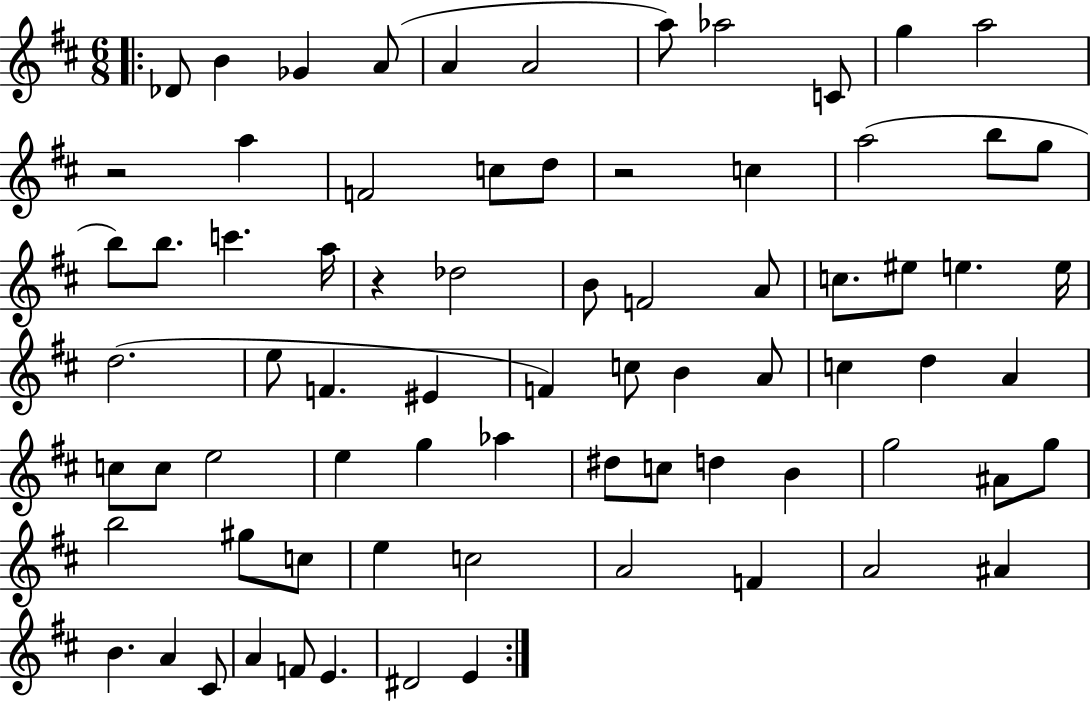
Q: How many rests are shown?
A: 3